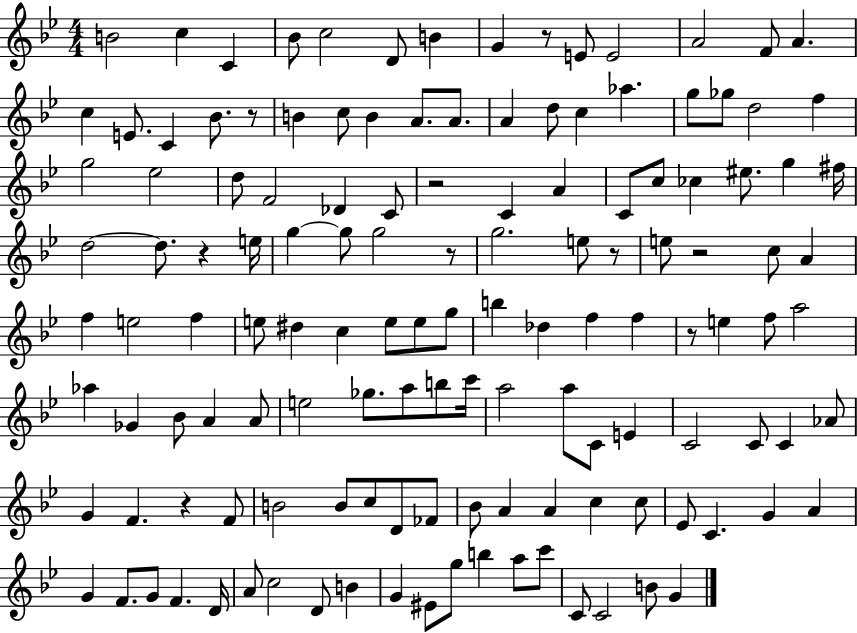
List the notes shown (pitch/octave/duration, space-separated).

B4/h C5/q C4/q Bb4/e C5/h D4/e B4/q G4/q R/e E4/e E4/h A4/h F4/e A4/q. C5/q E4/e. C4/q Bb4/e. R/e B4/q C5/e B4/q A4/e. A4/e. A4/q D5/e C5/q Ab5/q. G5/e Gb5/e D5/h F5/q G5/h Eb5/h D5/e F4/h Db4/q C4/e R/h C4/q A4/q C4/e C5/e Cb5/q E#5/e. G5/q F#5/s D5/h D5/e. R/q E5/s G5/q G5/e G5/h R/e G5/h. E5/e R/e E5/e R/h C5/e A4/q F5/q E5/h F5/q E5/e D#5/q C5/q E5/e E5/e G5/e B5/q Db5/q F5/q F5/q R/e E5/q F5/e A5/h Ab5/q Gb4/q Bb4/e A4/q A4/e E5/h Gb5/e. A5/e B5/e C6/s A5/h A5/e C4/e E4/q C4/h C4/e C4/q Ab4/e G4/q F4/q. R/q F4/e B4/h B4/e C5/e D4/e Fb4/e Bb4/e A4/q A4/q C5/q C5/e Eb4/e C4/q. G4/q A4/q G4/q F4/e. G4/e F4/q. D4/s A4/e C5/h D4/e B4/q G4/q E#4/e G5/e B5/q A5/e C6/e C4/e C4/h B4/e G4/q